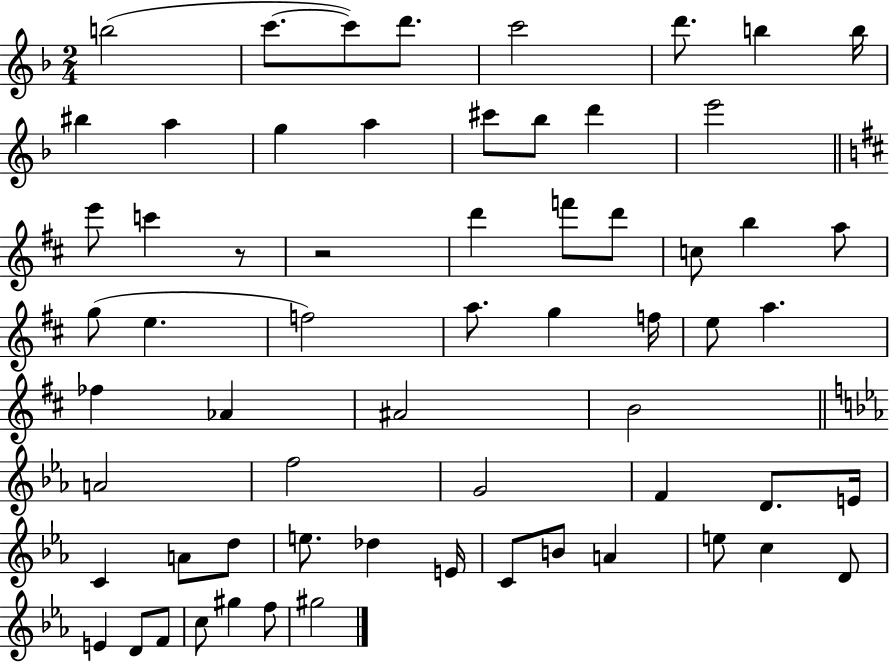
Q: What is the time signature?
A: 2/4